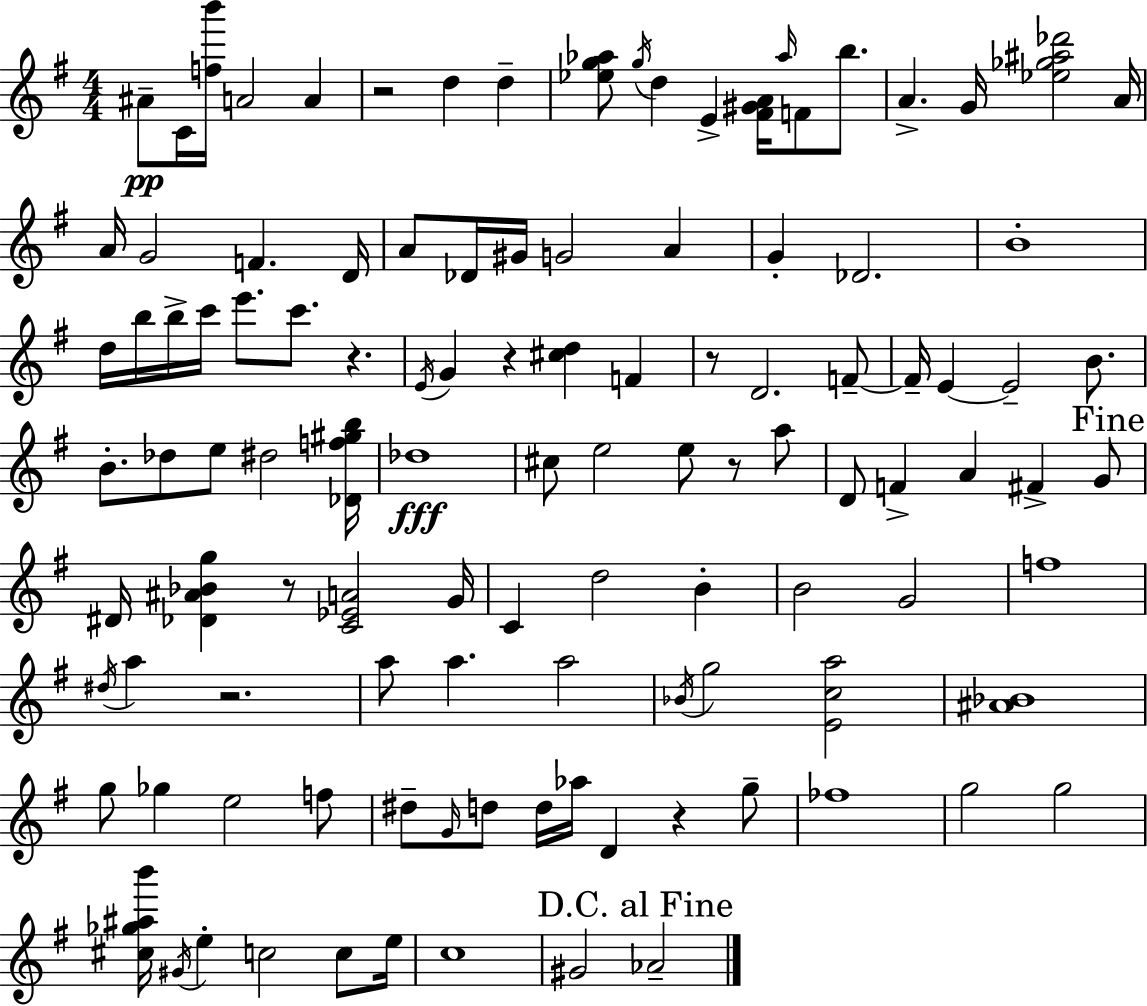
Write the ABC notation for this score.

X:1
T:
M:4/4
L:1/8
K:G
!pp!!tenuto!^A C/2 [=fb']/2 =A4 =A2 | z4 d2 !tenuto!d2 | [_eg_a] {/g/2} d2 !accent!=E2 [F^G=A]/2 {_a/2} =F b3/2 | !accent!A3 G/2 [_e_g^a_d']4 =A/2 |
A/2 G4 =F3 D/2 | A _D/2 ^G/2 =G4 A2 | .G2 _D6 | .B8 |
d/2 b/2 !accent!b/2 c'/2 e'3/2 c'3/2 z3 | {/E/2} G2 z2 [^cd]2 =F2 | z D6 !tenuto!=F- | !tenuto!=F/2 E2- !tenuto!E4 B3/2 |
.B3/2 _d e ^d4 [_D=f^gb]/2 | !fff!_d8 | ^c e4 e z a | D !accent!=F2 A2 !accent!^F2 G "^Fine"|
^D/2 [_D^A_Bg]2 z [C_E=A]4 G/2 | C2 d4 .B2 | B4 G4 | =f8 |
{/^d/2} a2 z6 | a a3 a4 | {/_B/2} g4 [Eca]4 | [^A_B]8 |
g _g2 e4 =f | !tenuto!^d {G/2} =d =d/2 _a/2 =D2 z2 !tenuto!g | _f8 | g4 g4 |
[^c_g^ab']/2 {/^G/2} .e2 =c4 =c e/2 | c8 | ^G4 !tenuto!_A4 "^D.C. al Fine"|]